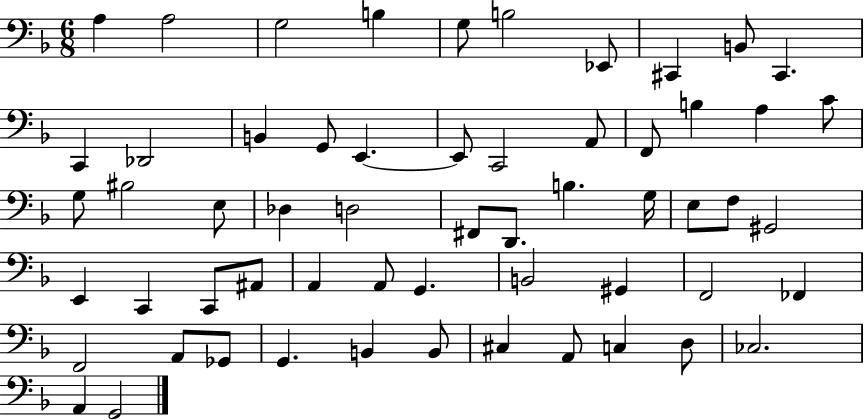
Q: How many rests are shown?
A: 0